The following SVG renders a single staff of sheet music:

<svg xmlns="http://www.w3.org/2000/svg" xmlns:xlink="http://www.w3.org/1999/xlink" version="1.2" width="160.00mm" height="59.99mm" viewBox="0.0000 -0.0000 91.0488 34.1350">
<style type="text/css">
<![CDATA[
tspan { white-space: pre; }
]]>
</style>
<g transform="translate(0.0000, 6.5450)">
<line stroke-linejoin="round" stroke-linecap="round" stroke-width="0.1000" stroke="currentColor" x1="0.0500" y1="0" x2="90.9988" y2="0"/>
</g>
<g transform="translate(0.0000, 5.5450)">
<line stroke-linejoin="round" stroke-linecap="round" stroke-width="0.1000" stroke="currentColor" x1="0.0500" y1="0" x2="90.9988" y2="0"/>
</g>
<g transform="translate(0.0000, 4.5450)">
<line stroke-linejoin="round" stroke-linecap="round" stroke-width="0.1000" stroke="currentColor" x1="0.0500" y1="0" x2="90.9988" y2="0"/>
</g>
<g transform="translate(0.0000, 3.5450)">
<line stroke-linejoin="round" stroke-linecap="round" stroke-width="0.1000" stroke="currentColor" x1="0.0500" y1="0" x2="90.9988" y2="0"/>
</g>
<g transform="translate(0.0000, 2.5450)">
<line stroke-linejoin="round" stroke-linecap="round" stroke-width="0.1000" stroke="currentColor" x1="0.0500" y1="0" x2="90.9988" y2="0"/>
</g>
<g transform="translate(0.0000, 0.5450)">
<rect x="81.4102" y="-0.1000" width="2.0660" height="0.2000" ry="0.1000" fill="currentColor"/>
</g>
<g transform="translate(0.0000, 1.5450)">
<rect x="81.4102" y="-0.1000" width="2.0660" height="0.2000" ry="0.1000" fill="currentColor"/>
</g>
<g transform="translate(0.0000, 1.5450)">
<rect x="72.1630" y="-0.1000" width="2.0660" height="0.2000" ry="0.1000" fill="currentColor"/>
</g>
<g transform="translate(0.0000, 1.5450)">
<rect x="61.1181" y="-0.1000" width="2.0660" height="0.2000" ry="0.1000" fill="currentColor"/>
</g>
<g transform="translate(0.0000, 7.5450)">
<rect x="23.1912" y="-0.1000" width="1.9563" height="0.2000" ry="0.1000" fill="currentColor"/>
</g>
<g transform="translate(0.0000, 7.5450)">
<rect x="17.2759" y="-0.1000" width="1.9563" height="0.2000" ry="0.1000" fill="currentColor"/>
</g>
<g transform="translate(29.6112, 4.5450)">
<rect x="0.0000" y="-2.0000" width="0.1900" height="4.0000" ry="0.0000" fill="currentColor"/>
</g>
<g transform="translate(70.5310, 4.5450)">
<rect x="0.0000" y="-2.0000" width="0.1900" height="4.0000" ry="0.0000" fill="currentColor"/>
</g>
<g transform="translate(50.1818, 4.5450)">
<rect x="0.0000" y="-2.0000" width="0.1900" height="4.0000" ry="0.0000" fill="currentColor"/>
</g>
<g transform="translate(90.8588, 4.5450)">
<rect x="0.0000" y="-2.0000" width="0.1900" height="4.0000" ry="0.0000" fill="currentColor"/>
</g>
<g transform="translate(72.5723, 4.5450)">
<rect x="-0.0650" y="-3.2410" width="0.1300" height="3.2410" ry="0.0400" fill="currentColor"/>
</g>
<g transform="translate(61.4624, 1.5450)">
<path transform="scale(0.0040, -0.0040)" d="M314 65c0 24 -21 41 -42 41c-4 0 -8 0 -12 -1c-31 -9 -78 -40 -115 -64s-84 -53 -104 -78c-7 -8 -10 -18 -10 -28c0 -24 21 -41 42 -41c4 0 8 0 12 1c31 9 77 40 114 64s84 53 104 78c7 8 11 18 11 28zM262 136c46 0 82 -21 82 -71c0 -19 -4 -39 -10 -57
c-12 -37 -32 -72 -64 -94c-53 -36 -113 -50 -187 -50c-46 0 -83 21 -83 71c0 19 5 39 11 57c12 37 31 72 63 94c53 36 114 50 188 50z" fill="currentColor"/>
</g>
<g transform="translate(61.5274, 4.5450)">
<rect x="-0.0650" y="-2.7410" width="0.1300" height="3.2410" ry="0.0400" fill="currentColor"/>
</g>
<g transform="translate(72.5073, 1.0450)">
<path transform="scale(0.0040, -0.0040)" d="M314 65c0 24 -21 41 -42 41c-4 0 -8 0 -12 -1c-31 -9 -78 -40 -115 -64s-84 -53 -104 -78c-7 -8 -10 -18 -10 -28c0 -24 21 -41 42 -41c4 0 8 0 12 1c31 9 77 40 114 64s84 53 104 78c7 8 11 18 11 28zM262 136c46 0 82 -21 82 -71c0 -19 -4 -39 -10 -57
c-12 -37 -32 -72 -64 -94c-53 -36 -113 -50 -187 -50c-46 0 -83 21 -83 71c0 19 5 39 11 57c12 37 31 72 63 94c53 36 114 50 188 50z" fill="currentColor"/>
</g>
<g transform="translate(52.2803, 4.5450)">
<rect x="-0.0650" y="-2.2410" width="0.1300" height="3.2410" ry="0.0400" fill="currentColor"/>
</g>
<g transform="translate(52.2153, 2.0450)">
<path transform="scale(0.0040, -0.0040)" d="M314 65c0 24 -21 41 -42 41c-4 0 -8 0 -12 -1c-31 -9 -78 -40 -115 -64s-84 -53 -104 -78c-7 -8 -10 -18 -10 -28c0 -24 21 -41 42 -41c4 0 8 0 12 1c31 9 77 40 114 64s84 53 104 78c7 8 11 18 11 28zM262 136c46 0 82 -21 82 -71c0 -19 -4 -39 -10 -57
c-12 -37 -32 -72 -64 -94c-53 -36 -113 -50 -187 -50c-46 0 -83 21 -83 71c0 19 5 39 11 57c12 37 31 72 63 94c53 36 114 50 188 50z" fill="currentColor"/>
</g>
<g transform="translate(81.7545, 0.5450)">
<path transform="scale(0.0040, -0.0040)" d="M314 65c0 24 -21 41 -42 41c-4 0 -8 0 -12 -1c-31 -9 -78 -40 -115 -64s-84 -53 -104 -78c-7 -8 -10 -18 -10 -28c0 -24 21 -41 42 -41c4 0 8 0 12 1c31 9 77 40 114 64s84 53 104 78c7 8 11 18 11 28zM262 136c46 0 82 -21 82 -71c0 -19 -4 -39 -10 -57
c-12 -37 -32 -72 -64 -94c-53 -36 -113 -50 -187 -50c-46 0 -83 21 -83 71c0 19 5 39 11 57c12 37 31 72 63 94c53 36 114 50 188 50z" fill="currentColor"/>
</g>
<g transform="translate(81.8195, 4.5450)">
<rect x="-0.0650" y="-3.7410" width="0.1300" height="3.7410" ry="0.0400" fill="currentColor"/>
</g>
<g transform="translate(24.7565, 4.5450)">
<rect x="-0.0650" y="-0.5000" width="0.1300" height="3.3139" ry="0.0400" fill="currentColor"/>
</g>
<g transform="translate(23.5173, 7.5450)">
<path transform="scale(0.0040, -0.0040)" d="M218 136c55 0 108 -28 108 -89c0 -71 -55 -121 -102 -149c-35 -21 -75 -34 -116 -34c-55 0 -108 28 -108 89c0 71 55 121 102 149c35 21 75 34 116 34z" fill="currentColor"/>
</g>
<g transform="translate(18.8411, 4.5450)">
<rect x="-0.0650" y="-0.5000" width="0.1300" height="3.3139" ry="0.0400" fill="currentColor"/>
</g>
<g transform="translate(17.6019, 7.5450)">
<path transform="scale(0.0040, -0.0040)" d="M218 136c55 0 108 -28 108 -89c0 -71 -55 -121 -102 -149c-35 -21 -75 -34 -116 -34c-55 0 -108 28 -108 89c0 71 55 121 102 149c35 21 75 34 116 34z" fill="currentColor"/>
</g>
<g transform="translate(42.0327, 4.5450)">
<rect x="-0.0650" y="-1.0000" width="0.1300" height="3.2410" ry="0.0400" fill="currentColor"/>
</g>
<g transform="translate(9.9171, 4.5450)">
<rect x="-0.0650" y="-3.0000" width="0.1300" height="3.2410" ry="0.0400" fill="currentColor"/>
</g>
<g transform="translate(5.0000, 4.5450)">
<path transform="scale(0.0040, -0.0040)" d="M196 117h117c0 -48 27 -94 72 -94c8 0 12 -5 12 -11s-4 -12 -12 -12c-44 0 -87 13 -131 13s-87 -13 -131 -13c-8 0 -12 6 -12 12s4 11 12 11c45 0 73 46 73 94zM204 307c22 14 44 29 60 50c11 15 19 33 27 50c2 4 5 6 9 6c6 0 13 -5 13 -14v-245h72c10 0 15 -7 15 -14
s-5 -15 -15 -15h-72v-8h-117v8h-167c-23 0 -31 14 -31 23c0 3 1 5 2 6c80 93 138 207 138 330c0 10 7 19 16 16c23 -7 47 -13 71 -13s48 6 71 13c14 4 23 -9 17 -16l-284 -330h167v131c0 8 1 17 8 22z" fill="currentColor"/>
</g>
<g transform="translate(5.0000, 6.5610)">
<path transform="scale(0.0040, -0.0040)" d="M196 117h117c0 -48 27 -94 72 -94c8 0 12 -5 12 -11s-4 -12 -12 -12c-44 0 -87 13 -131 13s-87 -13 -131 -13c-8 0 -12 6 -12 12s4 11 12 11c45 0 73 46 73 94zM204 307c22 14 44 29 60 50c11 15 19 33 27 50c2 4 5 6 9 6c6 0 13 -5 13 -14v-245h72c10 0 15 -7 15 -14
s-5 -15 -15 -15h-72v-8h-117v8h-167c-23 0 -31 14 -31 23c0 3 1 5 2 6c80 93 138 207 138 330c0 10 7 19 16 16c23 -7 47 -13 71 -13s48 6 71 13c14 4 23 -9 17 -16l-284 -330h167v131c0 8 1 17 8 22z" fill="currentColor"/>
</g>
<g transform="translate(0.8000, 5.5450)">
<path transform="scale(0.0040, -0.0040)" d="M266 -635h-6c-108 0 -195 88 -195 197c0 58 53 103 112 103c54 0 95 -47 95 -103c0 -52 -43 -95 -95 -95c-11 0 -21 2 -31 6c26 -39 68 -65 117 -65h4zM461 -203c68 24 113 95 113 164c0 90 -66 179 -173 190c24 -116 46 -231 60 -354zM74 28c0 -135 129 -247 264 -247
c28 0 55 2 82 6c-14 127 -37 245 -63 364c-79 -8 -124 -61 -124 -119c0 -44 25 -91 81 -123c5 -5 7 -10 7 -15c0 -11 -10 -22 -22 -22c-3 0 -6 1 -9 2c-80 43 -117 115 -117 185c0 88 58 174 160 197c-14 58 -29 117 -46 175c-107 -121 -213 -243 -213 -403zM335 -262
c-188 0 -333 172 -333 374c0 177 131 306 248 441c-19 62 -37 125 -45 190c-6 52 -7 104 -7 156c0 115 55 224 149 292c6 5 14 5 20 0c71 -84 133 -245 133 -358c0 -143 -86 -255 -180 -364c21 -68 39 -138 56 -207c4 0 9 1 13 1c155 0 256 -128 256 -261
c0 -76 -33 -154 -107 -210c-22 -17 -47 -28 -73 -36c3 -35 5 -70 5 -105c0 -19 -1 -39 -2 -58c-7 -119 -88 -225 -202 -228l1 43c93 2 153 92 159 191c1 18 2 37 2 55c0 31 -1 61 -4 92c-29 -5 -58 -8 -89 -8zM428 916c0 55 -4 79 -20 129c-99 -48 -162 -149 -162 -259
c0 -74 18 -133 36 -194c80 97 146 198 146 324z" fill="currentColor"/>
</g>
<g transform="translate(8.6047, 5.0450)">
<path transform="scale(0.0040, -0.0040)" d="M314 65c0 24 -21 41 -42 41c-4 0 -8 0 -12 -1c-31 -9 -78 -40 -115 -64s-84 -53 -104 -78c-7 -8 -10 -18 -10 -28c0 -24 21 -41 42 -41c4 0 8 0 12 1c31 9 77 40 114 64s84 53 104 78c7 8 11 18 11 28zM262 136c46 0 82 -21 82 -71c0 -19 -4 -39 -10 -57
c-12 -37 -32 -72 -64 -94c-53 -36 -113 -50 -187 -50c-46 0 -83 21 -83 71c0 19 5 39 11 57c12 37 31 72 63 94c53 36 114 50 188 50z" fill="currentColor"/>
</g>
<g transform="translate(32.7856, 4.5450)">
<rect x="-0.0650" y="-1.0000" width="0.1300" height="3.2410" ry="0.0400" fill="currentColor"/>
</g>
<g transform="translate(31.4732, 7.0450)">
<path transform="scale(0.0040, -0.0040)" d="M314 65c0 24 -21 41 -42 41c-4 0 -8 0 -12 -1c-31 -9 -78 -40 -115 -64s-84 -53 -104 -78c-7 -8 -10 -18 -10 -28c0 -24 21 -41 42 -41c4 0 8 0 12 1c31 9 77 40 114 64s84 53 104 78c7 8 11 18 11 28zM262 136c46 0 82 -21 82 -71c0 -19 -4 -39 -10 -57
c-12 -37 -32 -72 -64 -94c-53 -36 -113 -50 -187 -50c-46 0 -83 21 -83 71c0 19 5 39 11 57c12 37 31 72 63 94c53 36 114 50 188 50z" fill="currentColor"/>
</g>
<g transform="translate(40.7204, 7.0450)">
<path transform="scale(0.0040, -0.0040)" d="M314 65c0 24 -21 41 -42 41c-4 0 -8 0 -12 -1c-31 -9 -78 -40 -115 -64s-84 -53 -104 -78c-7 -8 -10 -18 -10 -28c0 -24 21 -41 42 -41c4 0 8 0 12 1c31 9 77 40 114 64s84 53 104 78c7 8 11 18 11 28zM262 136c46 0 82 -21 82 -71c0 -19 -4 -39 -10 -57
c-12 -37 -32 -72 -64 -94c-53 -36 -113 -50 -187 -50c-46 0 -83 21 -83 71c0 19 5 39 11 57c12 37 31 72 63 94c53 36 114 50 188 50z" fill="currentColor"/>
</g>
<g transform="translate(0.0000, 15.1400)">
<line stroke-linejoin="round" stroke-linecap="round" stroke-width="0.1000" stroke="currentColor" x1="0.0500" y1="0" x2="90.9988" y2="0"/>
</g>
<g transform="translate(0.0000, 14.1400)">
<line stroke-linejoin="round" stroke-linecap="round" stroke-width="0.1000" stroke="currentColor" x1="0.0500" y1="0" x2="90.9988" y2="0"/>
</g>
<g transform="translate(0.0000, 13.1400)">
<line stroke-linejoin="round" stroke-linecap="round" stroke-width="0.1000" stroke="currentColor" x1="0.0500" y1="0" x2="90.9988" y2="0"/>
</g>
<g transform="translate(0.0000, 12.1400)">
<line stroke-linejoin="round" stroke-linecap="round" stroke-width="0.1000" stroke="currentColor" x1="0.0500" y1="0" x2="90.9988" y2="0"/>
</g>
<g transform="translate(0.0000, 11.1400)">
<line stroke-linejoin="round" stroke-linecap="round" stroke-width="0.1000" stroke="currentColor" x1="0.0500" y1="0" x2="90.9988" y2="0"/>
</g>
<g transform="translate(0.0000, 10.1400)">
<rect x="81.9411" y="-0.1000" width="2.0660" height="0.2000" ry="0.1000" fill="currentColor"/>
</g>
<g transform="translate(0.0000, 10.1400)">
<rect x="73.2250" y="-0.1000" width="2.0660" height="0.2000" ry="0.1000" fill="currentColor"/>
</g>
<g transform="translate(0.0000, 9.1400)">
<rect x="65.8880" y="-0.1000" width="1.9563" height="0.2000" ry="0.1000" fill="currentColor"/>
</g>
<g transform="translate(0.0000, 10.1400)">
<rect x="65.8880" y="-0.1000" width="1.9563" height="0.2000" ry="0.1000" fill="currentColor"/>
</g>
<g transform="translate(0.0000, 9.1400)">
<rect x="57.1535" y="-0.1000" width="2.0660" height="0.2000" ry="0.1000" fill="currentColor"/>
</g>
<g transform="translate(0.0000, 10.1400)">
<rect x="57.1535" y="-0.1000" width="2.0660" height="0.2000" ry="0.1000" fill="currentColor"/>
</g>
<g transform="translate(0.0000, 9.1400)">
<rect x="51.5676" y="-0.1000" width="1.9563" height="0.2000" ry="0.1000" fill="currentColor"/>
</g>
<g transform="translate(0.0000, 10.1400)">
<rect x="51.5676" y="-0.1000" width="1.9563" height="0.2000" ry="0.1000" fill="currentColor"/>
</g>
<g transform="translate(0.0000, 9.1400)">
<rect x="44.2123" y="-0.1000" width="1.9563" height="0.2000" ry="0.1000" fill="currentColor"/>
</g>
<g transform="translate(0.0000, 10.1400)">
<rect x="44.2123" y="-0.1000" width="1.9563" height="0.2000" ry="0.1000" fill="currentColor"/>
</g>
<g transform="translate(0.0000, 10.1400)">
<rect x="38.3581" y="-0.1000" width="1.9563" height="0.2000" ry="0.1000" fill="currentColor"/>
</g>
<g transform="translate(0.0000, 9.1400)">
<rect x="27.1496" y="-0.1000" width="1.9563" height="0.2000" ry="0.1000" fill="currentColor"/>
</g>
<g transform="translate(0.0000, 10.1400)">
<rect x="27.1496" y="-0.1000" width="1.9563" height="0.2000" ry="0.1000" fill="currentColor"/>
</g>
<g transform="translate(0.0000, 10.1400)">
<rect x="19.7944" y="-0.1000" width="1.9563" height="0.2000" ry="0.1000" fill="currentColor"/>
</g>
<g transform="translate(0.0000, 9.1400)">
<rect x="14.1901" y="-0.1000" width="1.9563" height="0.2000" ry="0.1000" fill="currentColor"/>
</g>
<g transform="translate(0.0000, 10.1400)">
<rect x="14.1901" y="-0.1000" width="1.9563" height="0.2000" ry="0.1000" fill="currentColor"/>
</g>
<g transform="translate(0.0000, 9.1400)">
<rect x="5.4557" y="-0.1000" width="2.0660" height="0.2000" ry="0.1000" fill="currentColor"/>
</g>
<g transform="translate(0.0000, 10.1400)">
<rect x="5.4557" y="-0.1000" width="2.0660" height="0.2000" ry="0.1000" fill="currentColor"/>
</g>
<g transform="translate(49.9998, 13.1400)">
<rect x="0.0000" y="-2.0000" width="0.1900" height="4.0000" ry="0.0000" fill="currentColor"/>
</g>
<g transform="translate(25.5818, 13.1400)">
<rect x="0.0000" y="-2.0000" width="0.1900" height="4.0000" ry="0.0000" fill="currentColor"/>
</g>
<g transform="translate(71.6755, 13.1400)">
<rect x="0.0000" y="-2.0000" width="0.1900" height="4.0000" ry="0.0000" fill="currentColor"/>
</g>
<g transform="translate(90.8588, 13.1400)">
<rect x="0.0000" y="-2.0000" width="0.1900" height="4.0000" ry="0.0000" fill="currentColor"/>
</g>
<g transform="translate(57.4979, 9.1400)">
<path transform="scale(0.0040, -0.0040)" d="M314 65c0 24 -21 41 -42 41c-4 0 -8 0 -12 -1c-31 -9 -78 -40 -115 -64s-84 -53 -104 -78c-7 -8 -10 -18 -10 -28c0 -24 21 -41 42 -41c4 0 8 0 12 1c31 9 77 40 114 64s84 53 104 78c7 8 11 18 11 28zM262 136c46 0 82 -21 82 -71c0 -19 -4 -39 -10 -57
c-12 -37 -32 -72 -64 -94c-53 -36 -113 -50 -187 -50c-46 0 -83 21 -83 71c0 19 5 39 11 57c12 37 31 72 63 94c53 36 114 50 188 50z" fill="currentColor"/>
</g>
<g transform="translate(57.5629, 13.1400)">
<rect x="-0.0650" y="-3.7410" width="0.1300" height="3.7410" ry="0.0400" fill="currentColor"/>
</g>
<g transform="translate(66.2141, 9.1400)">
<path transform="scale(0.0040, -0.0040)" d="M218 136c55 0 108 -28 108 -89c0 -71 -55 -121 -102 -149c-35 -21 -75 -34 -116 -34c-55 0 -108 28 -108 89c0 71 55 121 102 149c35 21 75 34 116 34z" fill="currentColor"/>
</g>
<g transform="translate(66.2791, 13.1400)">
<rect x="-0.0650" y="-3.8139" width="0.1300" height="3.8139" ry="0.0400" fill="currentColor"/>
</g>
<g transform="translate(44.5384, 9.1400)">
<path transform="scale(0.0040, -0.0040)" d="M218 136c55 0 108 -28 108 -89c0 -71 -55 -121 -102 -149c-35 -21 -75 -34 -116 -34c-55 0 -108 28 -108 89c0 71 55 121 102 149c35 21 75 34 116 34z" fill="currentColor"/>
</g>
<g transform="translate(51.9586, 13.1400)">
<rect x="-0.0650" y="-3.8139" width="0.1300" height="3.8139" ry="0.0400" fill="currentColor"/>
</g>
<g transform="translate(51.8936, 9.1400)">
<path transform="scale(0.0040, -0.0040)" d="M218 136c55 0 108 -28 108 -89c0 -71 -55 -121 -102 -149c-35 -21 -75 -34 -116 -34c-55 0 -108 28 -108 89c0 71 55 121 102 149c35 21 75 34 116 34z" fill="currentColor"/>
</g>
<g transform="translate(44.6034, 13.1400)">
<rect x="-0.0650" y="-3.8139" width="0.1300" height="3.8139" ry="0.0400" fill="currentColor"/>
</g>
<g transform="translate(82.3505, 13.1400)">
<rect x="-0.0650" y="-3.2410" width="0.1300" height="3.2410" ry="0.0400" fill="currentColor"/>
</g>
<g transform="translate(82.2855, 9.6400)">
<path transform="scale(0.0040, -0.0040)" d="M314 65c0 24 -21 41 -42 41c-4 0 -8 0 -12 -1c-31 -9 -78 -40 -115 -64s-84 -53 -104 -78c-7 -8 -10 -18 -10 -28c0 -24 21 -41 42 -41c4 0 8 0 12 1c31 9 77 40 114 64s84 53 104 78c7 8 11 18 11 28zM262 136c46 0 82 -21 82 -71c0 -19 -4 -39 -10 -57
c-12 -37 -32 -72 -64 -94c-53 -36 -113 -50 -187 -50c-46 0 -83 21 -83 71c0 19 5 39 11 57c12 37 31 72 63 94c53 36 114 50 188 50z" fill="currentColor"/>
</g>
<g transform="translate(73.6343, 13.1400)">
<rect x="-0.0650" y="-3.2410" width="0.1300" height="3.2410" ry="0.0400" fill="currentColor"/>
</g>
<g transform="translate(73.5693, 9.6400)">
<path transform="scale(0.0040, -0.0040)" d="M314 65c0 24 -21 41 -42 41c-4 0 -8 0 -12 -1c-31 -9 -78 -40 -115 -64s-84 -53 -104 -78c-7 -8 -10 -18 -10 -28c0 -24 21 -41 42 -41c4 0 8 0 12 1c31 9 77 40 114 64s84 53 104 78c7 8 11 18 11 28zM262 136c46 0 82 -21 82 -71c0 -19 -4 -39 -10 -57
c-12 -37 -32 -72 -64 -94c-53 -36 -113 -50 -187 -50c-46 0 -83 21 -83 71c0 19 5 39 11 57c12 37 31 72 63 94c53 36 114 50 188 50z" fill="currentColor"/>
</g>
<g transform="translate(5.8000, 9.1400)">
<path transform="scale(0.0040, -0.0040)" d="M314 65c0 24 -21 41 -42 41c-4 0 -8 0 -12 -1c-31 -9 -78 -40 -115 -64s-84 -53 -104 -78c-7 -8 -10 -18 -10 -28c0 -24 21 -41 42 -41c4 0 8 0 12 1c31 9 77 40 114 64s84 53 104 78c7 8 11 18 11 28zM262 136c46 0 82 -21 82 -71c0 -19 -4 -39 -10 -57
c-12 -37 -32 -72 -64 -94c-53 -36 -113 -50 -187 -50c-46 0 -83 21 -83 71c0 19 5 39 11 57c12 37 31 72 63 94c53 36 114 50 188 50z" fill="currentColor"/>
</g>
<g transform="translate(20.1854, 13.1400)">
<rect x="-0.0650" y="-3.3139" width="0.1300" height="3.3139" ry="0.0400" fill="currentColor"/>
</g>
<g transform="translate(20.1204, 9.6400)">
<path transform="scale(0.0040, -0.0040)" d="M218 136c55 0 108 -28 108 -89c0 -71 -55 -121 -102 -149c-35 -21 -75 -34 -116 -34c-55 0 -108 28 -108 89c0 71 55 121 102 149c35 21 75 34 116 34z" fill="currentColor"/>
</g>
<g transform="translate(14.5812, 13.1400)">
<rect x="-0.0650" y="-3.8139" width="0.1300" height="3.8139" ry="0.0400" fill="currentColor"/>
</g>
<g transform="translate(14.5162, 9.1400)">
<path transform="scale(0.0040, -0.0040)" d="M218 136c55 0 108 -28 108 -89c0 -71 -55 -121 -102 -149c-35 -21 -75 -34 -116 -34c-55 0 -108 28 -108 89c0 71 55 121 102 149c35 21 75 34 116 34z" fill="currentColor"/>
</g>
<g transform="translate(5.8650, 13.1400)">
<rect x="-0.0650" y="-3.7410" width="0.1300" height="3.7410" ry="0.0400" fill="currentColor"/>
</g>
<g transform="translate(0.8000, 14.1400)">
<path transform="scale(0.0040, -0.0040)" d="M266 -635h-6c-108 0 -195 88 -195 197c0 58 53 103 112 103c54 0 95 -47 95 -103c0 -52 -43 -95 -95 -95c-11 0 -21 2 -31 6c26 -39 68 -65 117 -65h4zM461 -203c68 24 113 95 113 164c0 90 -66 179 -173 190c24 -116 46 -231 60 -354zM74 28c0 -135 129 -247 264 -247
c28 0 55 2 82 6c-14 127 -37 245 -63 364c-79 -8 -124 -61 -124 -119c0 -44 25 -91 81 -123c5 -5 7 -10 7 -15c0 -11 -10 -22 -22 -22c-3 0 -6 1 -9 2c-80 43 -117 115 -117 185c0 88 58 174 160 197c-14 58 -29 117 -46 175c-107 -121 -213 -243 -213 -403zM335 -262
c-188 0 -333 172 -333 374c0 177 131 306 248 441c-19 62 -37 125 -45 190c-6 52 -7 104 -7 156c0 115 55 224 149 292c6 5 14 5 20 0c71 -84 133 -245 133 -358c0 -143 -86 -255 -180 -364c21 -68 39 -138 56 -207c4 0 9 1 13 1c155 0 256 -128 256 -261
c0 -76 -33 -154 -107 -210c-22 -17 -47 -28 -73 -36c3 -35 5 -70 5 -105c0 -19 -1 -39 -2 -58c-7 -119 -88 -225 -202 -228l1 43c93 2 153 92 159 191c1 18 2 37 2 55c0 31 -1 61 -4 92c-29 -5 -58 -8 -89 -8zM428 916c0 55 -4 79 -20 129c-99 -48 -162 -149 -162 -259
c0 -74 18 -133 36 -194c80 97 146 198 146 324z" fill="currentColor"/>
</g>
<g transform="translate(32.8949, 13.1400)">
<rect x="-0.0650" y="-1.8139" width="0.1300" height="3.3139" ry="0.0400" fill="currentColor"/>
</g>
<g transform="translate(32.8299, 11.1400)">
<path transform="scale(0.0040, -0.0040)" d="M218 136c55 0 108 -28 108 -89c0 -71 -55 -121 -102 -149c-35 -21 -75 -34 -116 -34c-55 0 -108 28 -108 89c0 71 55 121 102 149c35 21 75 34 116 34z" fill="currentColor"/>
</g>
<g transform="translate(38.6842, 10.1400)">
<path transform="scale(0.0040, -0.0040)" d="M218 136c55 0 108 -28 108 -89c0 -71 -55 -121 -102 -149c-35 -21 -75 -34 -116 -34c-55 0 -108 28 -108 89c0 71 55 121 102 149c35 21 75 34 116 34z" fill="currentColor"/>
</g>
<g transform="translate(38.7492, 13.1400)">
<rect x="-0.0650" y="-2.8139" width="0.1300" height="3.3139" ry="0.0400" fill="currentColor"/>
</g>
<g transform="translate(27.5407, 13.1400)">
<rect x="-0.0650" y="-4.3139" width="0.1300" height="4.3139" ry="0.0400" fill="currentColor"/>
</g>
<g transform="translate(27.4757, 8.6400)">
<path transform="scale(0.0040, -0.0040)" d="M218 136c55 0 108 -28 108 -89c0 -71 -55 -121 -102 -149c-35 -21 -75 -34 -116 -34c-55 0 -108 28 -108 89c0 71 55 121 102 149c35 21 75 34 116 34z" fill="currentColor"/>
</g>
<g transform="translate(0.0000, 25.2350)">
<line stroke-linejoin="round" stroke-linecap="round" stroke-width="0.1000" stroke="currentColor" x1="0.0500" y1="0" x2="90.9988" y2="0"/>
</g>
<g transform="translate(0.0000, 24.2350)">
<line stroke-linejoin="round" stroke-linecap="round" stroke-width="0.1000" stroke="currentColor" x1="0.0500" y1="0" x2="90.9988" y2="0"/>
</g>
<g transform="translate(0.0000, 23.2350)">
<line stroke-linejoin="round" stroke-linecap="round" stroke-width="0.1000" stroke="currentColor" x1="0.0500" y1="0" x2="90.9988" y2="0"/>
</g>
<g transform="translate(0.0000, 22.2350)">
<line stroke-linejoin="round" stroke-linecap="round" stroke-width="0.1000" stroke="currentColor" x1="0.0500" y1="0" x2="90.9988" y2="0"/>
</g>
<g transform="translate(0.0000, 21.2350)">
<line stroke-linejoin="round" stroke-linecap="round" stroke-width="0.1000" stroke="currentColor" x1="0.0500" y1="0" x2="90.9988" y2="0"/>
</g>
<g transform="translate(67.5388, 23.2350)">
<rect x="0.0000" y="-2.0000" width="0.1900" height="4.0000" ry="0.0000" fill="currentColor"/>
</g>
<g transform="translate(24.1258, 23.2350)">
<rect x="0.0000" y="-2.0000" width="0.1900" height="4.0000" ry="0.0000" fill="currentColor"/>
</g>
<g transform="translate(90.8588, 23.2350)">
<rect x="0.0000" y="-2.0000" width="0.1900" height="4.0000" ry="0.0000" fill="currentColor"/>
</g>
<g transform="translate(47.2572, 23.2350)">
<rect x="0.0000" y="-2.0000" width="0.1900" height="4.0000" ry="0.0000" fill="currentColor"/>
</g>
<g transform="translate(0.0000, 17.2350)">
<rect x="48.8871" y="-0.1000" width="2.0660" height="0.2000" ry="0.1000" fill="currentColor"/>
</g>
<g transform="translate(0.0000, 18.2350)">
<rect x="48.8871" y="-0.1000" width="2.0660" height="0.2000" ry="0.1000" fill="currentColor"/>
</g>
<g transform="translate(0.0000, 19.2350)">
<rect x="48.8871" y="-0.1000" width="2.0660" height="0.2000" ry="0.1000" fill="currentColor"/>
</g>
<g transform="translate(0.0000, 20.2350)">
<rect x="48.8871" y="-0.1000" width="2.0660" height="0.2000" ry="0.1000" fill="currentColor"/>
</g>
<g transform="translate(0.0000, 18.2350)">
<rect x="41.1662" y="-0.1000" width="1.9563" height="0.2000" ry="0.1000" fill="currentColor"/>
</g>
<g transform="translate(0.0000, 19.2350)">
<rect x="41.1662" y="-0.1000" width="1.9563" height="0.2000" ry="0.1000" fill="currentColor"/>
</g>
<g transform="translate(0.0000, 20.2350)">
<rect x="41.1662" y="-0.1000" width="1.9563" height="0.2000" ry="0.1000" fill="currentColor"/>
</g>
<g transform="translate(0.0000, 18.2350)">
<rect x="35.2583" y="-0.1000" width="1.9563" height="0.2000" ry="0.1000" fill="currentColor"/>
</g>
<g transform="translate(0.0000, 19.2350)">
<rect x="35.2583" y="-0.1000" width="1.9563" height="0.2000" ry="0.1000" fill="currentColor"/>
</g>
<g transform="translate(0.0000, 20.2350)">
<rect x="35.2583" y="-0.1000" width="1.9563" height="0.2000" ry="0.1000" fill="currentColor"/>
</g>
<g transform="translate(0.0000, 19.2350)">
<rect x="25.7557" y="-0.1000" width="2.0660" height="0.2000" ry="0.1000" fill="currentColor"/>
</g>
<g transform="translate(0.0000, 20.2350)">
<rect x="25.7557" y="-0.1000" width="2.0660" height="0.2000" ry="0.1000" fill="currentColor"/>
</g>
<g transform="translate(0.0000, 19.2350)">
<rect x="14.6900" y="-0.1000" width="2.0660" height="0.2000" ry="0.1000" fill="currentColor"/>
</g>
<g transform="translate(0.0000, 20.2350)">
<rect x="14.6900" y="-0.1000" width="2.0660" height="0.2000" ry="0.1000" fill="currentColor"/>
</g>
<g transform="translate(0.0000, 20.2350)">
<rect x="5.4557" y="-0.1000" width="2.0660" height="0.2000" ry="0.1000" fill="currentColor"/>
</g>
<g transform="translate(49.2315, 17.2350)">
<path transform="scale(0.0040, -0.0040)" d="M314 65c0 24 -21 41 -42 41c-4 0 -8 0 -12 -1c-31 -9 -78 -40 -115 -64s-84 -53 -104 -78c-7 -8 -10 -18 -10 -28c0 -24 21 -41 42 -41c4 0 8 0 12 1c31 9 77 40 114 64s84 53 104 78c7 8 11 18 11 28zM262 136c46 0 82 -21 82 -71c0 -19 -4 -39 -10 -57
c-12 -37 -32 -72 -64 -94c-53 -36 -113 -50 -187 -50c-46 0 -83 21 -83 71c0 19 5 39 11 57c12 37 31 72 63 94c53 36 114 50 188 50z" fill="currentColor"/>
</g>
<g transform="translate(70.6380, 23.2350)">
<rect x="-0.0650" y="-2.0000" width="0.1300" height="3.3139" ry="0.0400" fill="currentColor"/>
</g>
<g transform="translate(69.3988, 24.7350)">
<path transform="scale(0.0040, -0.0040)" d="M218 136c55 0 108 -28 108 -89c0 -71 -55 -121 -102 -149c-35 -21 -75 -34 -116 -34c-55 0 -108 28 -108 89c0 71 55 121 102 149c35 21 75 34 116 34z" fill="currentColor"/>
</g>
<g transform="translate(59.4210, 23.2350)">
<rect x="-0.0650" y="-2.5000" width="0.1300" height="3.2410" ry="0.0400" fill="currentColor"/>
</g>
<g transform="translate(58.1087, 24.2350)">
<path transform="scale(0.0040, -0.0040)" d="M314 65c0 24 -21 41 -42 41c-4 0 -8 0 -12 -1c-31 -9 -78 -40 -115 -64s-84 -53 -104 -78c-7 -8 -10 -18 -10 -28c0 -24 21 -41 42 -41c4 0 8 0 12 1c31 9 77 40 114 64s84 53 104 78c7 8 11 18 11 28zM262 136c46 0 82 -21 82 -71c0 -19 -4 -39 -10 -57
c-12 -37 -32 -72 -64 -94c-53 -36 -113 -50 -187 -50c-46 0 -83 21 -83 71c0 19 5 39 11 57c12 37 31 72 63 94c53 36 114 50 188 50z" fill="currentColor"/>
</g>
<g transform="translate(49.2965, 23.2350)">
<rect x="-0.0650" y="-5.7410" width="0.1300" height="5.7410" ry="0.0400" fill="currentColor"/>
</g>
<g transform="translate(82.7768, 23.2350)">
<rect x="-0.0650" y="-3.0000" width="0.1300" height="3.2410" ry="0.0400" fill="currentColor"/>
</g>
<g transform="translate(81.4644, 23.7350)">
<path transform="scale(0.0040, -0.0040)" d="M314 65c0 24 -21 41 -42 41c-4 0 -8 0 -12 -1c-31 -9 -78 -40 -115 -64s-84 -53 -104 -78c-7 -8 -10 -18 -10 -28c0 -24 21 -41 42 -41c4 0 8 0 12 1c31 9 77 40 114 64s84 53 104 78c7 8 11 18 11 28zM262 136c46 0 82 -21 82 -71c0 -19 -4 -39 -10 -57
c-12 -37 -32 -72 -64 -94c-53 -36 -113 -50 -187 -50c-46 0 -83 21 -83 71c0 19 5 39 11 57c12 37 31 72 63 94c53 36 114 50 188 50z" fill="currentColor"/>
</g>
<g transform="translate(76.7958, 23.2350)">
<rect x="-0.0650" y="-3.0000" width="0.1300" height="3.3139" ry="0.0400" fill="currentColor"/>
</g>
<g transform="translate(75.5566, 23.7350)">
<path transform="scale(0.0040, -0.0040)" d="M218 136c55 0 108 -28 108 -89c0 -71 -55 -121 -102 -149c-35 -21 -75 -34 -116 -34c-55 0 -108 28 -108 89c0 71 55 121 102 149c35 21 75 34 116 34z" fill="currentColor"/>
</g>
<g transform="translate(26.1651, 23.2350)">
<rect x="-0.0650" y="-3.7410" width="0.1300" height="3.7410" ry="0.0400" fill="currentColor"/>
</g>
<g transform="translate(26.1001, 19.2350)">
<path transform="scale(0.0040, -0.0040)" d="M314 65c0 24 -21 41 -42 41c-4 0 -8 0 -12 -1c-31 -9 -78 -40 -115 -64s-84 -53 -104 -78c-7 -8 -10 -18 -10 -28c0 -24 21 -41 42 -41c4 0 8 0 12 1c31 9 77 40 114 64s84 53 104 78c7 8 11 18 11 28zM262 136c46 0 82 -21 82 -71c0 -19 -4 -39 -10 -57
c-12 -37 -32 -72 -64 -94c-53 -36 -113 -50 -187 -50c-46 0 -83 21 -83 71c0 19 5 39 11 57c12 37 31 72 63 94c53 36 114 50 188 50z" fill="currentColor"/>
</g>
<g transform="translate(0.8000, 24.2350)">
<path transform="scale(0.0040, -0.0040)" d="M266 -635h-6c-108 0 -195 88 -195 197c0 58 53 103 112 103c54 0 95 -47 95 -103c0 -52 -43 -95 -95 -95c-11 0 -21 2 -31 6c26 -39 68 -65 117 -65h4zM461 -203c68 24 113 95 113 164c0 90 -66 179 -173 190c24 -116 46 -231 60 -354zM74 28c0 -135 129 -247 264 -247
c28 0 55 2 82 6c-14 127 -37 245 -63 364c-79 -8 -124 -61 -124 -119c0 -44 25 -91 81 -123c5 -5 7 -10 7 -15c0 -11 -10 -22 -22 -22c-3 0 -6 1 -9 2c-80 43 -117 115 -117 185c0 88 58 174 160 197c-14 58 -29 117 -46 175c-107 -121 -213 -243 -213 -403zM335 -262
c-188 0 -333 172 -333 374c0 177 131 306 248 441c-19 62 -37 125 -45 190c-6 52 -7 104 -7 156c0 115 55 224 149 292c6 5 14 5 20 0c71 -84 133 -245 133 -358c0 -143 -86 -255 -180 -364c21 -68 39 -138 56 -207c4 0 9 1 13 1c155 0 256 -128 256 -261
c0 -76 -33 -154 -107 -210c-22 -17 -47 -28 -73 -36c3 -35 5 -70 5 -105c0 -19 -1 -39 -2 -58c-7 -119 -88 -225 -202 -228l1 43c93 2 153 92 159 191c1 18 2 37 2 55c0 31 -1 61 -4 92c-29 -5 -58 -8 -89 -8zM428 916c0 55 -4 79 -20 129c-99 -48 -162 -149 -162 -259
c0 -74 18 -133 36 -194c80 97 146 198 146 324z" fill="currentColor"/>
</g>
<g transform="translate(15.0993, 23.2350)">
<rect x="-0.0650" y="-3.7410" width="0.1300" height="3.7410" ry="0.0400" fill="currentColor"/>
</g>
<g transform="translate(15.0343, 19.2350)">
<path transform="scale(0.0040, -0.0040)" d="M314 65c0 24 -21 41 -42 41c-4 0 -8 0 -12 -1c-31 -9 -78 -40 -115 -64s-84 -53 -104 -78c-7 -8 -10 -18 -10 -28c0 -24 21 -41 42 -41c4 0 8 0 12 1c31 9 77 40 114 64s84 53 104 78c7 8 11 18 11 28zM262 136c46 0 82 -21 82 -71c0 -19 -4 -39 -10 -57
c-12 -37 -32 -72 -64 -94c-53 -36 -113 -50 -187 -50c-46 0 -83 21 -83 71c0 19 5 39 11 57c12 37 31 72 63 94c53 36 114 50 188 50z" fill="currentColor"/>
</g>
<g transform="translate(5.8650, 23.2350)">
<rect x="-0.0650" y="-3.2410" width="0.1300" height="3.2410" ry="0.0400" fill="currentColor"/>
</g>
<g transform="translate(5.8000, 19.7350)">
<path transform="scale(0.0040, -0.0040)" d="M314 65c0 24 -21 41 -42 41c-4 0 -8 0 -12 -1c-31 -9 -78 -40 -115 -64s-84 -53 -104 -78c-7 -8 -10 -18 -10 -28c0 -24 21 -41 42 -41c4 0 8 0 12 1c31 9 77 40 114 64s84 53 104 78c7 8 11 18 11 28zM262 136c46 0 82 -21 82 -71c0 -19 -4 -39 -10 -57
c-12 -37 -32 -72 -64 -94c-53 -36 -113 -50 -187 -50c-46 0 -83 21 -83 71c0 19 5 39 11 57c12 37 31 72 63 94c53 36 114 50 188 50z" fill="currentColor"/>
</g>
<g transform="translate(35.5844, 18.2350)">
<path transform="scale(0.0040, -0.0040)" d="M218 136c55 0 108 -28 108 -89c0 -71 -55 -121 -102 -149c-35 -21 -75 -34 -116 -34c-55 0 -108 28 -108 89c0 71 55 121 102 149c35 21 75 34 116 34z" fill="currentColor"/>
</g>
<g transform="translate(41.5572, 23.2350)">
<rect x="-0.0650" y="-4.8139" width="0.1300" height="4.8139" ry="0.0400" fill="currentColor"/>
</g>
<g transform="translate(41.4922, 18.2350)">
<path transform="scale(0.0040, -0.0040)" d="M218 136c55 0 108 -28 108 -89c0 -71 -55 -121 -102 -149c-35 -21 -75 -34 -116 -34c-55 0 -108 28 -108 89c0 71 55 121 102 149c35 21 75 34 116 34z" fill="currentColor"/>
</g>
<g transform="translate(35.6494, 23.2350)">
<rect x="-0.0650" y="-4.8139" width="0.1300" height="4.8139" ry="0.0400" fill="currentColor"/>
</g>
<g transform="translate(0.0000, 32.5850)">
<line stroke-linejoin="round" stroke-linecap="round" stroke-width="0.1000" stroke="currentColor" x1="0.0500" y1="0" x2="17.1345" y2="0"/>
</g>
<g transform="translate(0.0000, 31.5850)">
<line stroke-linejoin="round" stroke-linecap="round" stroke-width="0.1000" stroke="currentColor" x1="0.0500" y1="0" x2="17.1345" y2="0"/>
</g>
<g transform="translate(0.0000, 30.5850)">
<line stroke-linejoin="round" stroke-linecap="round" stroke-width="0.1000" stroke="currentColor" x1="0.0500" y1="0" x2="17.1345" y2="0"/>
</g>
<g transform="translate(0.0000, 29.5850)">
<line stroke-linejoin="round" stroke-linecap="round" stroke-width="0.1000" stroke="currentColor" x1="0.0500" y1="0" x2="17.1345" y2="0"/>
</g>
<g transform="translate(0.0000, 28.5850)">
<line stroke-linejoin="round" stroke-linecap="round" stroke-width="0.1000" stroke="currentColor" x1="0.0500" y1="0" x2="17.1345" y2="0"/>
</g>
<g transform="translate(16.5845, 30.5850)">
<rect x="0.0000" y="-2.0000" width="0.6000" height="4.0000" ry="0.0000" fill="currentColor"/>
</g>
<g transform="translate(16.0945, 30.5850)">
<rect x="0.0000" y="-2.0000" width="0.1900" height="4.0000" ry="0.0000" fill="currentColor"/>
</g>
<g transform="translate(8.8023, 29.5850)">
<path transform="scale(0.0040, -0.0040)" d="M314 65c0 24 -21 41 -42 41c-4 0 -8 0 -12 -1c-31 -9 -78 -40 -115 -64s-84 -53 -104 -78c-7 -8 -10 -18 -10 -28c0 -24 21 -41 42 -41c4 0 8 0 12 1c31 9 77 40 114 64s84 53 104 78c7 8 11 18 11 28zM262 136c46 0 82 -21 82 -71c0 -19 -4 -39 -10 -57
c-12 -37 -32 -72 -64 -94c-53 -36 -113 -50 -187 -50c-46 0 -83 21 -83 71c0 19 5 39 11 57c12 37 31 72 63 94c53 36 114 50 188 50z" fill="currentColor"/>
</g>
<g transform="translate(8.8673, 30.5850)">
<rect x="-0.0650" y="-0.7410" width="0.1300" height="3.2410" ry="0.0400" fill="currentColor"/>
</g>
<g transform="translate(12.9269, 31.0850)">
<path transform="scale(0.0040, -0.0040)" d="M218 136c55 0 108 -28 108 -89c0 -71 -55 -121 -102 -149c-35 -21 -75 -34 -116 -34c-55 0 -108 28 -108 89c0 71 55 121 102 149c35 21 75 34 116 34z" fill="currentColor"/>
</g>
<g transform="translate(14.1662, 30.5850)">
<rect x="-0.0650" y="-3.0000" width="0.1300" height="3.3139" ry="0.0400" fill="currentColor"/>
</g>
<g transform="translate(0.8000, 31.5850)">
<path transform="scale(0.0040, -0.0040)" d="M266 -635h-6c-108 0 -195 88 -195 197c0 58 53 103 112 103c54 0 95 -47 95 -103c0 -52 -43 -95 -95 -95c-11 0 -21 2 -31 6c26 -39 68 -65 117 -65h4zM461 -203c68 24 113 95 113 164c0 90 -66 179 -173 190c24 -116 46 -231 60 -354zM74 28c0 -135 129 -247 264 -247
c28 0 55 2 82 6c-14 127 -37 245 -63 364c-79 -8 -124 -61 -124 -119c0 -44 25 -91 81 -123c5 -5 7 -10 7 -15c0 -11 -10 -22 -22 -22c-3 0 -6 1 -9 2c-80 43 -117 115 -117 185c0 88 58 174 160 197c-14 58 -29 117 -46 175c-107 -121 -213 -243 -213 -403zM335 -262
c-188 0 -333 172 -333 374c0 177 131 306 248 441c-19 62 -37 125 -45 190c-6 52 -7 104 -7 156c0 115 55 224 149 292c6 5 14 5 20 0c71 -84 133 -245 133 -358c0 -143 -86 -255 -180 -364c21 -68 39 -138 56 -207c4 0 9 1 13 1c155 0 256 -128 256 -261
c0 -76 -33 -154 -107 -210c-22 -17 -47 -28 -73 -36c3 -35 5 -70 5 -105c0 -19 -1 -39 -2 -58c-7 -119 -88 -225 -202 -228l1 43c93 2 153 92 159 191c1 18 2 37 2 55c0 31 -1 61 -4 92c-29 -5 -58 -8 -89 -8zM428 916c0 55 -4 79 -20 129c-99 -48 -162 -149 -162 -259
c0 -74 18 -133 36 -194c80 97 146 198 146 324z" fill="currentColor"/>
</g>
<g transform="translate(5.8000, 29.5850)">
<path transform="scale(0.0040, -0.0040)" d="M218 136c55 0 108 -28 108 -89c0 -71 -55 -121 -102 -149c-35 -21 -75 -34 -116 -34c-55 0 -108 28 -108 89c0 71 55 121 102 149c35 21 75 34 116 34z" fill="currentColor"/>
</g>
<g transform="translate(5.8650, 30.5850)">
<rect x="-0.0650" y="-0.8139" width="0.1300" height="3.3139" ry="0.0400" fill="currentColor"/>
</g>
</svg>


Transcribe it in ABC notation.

X:1
T:
M:4/4
L:1/8
K:C
A4 C2 C2 | D4 D4 | g4 a4 | b4 c'4 |
c'4 c'2 b2 | d'2 f2 a2 c'2 | c'2 c'4 c'2 | b4 b4 |
b4 c'4 | c'4 e'2 e'2 | g'4 G4 | F2 A2 A4 |
d2 d4 A2 |]